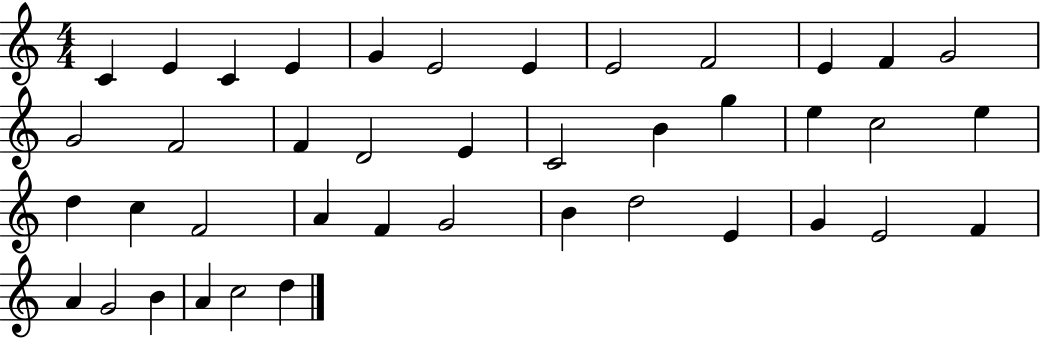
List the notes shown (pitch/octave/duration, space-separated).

C4/q E4/q C4/q E4/q G4/q E4/h E4/q E4/h F4/h E4/q F4/q G4/h G4/h F4/h F4/q D4/h E4/q C4/h B4/q G5/q E5/q C5/h E5/q D5/q C5/q F4/h A4/q F4/q G4/h B4/q D5/h E4/q G4/q E4/h F4/q A4/q G4/h B4/q A4/q C5/h D5/q